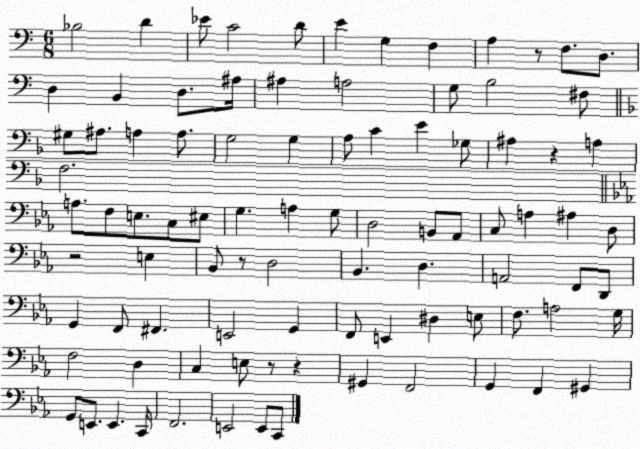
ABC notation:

X:1
T:
M:6/8
L:1/8
K:C clef=bass
_B,4 D2 | _E C4 D | E2 G,2 F,2 | A,2 z F,3/2 D,3/2 |
D,2 B,,2 D,3/2 ^A,/2 | ^A,2 =A,4 | G, B,4 ^F, ||
K:F clef=bass
^G, ^A,3/2 =A,2 =A,3/2 | G,4 G,2 | A, C2 E2 _G, | ^A,2 z2 =A,2 |
F,6 ||
K:Eb clef=bass
=A,3/2 F, =E,3/2 C, ^E, | G,3 =A,2 G, | D,4 =B,, A,, | C, =A,2 ^A,2 D, |
z4 =E,2 | B,, z D,4 | B,,3 D,3 | =A,,4 F,, D,, |
G,,2 F,, ^F,,3 | =E,,4 G,,2 | F,, =E,,2 ^D,2 =E, | F,3/2 =A,4 G,/2 |
F,4 D,2 | C,2 =E, z z2 | ^G,,2 F,,4 | G,,2 F,,2 ^G,,2 |
G,, =E,,3/2 =E,,3 C,,/2 | F,,6 | =E,,4 =E,, C,, |]